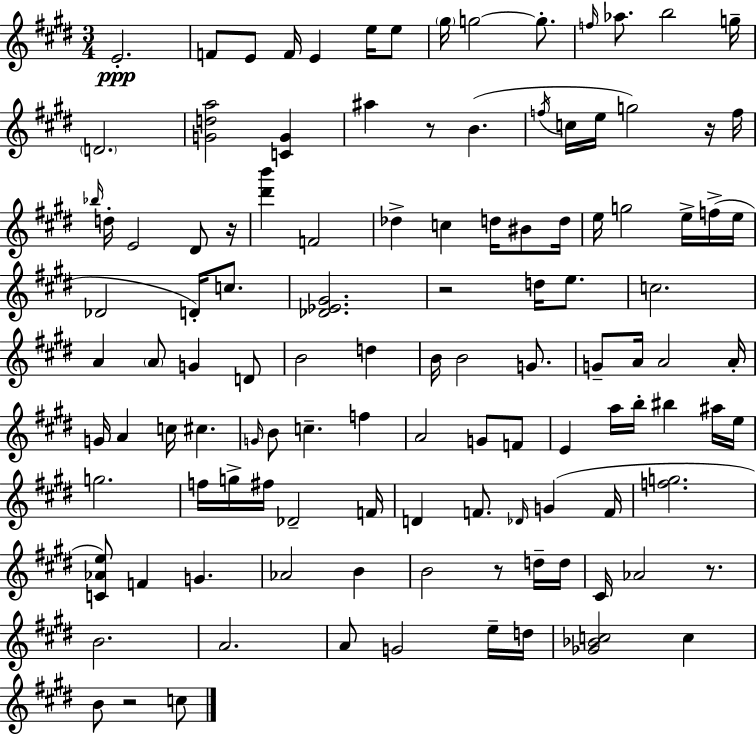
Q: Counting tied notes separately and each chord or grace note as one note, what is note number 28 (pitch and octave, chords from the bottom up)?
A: D#4